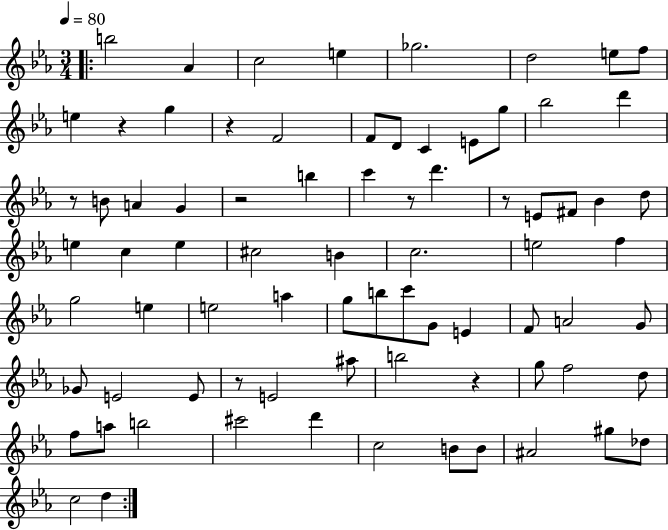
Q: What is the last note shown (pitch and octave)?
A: D5